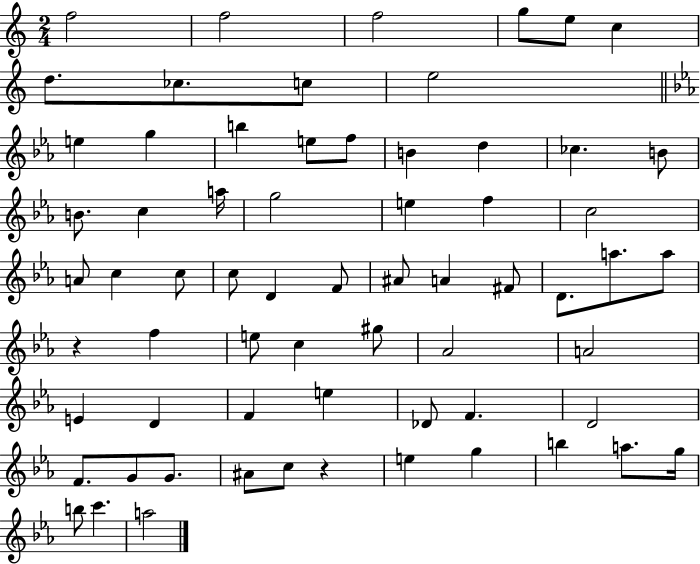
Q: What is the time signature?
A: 2/4